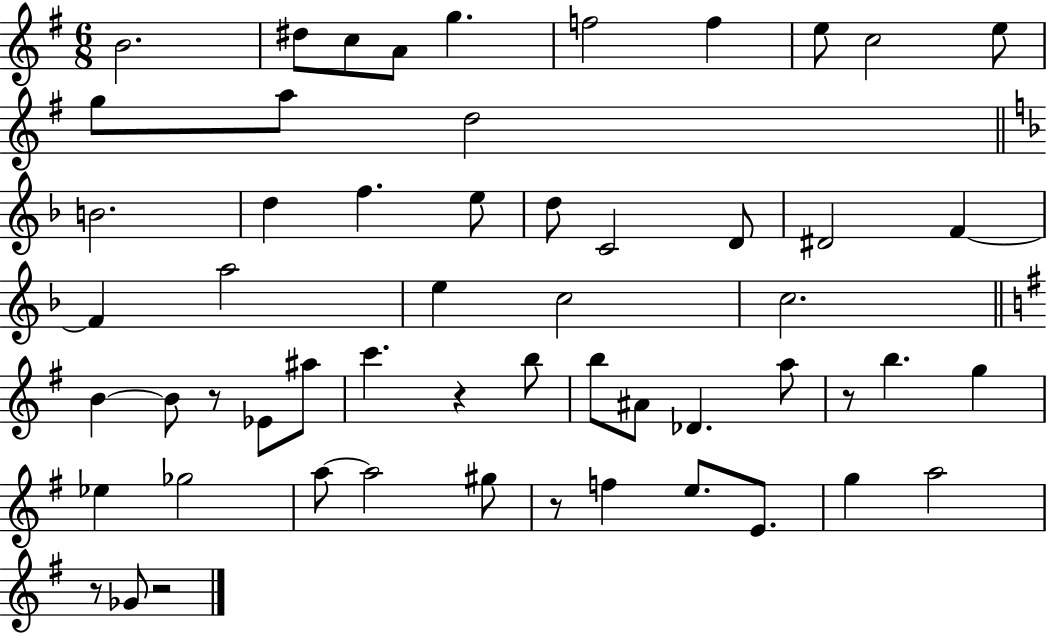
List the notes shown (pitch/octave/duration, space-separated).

B4/h. D#5/e C5/e A4/e G5/q. F5/h F5/q E5/e C5/h E5/e G5/e A5/e D5/h B4/h. D5/q F5/q. E5/e D5/e C4/h D4/e D#4/h F4/q F4/q A5/h E5/q C5/h C5/h. B4/q B4/e R/e Eb4/e A#5/e C6/q. R/q B5/e B5/e A#4/e Db4/q. A5/e R/e B5/q. G5/q Eb5/q Gb5/h A5/e A5/h G#5/e R/e F5/q E5/e. E4/e. G5/q A5/h R/e Gb4/e R/h